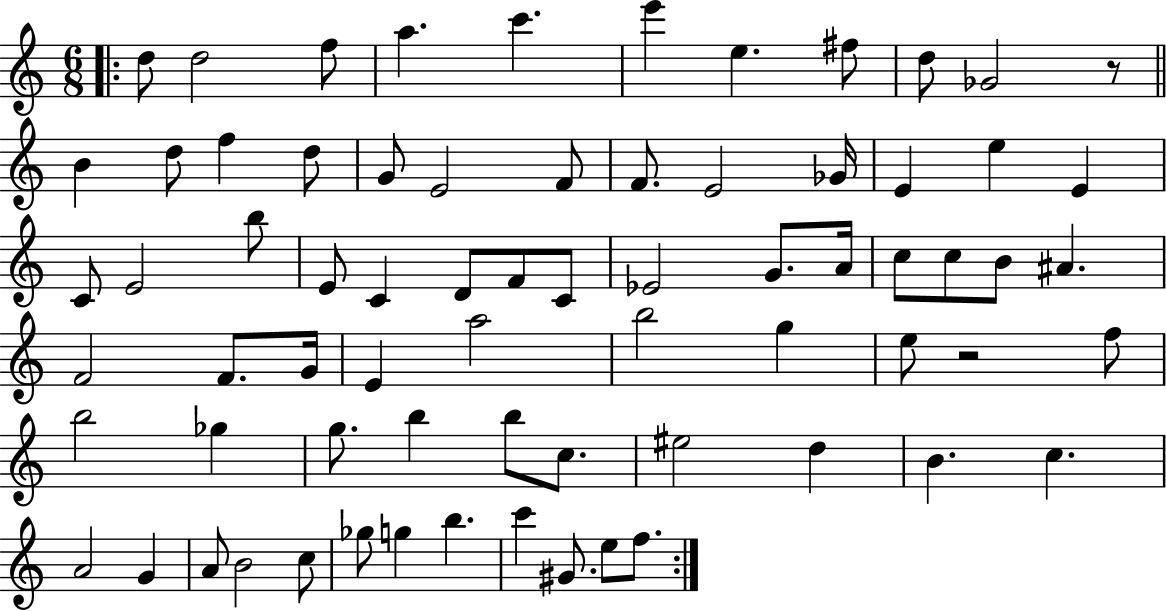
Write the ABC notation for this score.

X:1
T:
M:6/8
L:1/8
K:C
|: d d4 f | a3 c'3 | e'2 e3 ^f | d _G4 z ||
K:C
B2 d f2 d | G E4 F | F3/2 E4 _G/2 | E2 e2 E2 |
C E4 b | E C2 D F C | _E4 G3/2 A/2 | c c B ^A3 |
F4 F3/2 G/2 | E2 a4 | b4 g2 | e z4 f |
b4 _g2 | g3/2 b2 b c3/2 | ^e4 d2 | B3 c3 |
A4 G2 | A B4 c | _g =g2 b3 | c'2 ^G3/2 e f3/2 :|